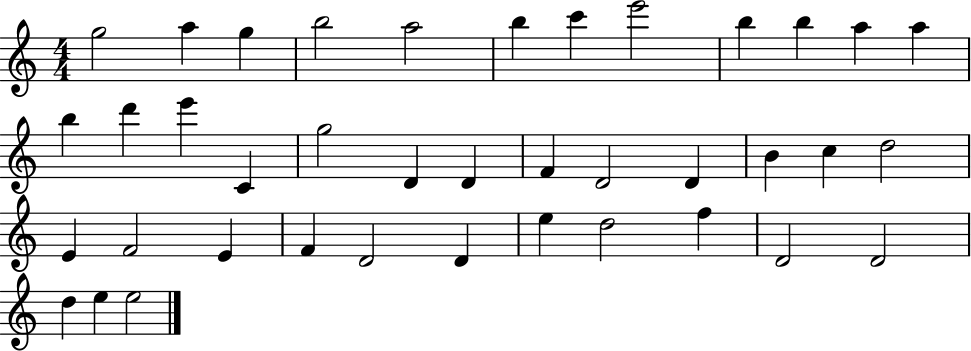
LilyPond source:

{
  \clef treble
  \numericTimeSignature
  \time 4/4
  \key c \major
  g''2 a''4 g''4 | b''2 a''2 | b''4 c'''4 e'''2 | b''4 b''4 a''4 a''4 | \break b''4 d'''4 e'''4 c'4 | g''2 d'4 d'4 | f'4 d'2 d'4 | b'4 c''4 d''2 | \break e'4 f'2 e'4 | f'4 d'2 d'4 | e''4 d''2 f''4 | d'2 d'2 | \break d''4 e''4 e''2 | \bar "|."
}